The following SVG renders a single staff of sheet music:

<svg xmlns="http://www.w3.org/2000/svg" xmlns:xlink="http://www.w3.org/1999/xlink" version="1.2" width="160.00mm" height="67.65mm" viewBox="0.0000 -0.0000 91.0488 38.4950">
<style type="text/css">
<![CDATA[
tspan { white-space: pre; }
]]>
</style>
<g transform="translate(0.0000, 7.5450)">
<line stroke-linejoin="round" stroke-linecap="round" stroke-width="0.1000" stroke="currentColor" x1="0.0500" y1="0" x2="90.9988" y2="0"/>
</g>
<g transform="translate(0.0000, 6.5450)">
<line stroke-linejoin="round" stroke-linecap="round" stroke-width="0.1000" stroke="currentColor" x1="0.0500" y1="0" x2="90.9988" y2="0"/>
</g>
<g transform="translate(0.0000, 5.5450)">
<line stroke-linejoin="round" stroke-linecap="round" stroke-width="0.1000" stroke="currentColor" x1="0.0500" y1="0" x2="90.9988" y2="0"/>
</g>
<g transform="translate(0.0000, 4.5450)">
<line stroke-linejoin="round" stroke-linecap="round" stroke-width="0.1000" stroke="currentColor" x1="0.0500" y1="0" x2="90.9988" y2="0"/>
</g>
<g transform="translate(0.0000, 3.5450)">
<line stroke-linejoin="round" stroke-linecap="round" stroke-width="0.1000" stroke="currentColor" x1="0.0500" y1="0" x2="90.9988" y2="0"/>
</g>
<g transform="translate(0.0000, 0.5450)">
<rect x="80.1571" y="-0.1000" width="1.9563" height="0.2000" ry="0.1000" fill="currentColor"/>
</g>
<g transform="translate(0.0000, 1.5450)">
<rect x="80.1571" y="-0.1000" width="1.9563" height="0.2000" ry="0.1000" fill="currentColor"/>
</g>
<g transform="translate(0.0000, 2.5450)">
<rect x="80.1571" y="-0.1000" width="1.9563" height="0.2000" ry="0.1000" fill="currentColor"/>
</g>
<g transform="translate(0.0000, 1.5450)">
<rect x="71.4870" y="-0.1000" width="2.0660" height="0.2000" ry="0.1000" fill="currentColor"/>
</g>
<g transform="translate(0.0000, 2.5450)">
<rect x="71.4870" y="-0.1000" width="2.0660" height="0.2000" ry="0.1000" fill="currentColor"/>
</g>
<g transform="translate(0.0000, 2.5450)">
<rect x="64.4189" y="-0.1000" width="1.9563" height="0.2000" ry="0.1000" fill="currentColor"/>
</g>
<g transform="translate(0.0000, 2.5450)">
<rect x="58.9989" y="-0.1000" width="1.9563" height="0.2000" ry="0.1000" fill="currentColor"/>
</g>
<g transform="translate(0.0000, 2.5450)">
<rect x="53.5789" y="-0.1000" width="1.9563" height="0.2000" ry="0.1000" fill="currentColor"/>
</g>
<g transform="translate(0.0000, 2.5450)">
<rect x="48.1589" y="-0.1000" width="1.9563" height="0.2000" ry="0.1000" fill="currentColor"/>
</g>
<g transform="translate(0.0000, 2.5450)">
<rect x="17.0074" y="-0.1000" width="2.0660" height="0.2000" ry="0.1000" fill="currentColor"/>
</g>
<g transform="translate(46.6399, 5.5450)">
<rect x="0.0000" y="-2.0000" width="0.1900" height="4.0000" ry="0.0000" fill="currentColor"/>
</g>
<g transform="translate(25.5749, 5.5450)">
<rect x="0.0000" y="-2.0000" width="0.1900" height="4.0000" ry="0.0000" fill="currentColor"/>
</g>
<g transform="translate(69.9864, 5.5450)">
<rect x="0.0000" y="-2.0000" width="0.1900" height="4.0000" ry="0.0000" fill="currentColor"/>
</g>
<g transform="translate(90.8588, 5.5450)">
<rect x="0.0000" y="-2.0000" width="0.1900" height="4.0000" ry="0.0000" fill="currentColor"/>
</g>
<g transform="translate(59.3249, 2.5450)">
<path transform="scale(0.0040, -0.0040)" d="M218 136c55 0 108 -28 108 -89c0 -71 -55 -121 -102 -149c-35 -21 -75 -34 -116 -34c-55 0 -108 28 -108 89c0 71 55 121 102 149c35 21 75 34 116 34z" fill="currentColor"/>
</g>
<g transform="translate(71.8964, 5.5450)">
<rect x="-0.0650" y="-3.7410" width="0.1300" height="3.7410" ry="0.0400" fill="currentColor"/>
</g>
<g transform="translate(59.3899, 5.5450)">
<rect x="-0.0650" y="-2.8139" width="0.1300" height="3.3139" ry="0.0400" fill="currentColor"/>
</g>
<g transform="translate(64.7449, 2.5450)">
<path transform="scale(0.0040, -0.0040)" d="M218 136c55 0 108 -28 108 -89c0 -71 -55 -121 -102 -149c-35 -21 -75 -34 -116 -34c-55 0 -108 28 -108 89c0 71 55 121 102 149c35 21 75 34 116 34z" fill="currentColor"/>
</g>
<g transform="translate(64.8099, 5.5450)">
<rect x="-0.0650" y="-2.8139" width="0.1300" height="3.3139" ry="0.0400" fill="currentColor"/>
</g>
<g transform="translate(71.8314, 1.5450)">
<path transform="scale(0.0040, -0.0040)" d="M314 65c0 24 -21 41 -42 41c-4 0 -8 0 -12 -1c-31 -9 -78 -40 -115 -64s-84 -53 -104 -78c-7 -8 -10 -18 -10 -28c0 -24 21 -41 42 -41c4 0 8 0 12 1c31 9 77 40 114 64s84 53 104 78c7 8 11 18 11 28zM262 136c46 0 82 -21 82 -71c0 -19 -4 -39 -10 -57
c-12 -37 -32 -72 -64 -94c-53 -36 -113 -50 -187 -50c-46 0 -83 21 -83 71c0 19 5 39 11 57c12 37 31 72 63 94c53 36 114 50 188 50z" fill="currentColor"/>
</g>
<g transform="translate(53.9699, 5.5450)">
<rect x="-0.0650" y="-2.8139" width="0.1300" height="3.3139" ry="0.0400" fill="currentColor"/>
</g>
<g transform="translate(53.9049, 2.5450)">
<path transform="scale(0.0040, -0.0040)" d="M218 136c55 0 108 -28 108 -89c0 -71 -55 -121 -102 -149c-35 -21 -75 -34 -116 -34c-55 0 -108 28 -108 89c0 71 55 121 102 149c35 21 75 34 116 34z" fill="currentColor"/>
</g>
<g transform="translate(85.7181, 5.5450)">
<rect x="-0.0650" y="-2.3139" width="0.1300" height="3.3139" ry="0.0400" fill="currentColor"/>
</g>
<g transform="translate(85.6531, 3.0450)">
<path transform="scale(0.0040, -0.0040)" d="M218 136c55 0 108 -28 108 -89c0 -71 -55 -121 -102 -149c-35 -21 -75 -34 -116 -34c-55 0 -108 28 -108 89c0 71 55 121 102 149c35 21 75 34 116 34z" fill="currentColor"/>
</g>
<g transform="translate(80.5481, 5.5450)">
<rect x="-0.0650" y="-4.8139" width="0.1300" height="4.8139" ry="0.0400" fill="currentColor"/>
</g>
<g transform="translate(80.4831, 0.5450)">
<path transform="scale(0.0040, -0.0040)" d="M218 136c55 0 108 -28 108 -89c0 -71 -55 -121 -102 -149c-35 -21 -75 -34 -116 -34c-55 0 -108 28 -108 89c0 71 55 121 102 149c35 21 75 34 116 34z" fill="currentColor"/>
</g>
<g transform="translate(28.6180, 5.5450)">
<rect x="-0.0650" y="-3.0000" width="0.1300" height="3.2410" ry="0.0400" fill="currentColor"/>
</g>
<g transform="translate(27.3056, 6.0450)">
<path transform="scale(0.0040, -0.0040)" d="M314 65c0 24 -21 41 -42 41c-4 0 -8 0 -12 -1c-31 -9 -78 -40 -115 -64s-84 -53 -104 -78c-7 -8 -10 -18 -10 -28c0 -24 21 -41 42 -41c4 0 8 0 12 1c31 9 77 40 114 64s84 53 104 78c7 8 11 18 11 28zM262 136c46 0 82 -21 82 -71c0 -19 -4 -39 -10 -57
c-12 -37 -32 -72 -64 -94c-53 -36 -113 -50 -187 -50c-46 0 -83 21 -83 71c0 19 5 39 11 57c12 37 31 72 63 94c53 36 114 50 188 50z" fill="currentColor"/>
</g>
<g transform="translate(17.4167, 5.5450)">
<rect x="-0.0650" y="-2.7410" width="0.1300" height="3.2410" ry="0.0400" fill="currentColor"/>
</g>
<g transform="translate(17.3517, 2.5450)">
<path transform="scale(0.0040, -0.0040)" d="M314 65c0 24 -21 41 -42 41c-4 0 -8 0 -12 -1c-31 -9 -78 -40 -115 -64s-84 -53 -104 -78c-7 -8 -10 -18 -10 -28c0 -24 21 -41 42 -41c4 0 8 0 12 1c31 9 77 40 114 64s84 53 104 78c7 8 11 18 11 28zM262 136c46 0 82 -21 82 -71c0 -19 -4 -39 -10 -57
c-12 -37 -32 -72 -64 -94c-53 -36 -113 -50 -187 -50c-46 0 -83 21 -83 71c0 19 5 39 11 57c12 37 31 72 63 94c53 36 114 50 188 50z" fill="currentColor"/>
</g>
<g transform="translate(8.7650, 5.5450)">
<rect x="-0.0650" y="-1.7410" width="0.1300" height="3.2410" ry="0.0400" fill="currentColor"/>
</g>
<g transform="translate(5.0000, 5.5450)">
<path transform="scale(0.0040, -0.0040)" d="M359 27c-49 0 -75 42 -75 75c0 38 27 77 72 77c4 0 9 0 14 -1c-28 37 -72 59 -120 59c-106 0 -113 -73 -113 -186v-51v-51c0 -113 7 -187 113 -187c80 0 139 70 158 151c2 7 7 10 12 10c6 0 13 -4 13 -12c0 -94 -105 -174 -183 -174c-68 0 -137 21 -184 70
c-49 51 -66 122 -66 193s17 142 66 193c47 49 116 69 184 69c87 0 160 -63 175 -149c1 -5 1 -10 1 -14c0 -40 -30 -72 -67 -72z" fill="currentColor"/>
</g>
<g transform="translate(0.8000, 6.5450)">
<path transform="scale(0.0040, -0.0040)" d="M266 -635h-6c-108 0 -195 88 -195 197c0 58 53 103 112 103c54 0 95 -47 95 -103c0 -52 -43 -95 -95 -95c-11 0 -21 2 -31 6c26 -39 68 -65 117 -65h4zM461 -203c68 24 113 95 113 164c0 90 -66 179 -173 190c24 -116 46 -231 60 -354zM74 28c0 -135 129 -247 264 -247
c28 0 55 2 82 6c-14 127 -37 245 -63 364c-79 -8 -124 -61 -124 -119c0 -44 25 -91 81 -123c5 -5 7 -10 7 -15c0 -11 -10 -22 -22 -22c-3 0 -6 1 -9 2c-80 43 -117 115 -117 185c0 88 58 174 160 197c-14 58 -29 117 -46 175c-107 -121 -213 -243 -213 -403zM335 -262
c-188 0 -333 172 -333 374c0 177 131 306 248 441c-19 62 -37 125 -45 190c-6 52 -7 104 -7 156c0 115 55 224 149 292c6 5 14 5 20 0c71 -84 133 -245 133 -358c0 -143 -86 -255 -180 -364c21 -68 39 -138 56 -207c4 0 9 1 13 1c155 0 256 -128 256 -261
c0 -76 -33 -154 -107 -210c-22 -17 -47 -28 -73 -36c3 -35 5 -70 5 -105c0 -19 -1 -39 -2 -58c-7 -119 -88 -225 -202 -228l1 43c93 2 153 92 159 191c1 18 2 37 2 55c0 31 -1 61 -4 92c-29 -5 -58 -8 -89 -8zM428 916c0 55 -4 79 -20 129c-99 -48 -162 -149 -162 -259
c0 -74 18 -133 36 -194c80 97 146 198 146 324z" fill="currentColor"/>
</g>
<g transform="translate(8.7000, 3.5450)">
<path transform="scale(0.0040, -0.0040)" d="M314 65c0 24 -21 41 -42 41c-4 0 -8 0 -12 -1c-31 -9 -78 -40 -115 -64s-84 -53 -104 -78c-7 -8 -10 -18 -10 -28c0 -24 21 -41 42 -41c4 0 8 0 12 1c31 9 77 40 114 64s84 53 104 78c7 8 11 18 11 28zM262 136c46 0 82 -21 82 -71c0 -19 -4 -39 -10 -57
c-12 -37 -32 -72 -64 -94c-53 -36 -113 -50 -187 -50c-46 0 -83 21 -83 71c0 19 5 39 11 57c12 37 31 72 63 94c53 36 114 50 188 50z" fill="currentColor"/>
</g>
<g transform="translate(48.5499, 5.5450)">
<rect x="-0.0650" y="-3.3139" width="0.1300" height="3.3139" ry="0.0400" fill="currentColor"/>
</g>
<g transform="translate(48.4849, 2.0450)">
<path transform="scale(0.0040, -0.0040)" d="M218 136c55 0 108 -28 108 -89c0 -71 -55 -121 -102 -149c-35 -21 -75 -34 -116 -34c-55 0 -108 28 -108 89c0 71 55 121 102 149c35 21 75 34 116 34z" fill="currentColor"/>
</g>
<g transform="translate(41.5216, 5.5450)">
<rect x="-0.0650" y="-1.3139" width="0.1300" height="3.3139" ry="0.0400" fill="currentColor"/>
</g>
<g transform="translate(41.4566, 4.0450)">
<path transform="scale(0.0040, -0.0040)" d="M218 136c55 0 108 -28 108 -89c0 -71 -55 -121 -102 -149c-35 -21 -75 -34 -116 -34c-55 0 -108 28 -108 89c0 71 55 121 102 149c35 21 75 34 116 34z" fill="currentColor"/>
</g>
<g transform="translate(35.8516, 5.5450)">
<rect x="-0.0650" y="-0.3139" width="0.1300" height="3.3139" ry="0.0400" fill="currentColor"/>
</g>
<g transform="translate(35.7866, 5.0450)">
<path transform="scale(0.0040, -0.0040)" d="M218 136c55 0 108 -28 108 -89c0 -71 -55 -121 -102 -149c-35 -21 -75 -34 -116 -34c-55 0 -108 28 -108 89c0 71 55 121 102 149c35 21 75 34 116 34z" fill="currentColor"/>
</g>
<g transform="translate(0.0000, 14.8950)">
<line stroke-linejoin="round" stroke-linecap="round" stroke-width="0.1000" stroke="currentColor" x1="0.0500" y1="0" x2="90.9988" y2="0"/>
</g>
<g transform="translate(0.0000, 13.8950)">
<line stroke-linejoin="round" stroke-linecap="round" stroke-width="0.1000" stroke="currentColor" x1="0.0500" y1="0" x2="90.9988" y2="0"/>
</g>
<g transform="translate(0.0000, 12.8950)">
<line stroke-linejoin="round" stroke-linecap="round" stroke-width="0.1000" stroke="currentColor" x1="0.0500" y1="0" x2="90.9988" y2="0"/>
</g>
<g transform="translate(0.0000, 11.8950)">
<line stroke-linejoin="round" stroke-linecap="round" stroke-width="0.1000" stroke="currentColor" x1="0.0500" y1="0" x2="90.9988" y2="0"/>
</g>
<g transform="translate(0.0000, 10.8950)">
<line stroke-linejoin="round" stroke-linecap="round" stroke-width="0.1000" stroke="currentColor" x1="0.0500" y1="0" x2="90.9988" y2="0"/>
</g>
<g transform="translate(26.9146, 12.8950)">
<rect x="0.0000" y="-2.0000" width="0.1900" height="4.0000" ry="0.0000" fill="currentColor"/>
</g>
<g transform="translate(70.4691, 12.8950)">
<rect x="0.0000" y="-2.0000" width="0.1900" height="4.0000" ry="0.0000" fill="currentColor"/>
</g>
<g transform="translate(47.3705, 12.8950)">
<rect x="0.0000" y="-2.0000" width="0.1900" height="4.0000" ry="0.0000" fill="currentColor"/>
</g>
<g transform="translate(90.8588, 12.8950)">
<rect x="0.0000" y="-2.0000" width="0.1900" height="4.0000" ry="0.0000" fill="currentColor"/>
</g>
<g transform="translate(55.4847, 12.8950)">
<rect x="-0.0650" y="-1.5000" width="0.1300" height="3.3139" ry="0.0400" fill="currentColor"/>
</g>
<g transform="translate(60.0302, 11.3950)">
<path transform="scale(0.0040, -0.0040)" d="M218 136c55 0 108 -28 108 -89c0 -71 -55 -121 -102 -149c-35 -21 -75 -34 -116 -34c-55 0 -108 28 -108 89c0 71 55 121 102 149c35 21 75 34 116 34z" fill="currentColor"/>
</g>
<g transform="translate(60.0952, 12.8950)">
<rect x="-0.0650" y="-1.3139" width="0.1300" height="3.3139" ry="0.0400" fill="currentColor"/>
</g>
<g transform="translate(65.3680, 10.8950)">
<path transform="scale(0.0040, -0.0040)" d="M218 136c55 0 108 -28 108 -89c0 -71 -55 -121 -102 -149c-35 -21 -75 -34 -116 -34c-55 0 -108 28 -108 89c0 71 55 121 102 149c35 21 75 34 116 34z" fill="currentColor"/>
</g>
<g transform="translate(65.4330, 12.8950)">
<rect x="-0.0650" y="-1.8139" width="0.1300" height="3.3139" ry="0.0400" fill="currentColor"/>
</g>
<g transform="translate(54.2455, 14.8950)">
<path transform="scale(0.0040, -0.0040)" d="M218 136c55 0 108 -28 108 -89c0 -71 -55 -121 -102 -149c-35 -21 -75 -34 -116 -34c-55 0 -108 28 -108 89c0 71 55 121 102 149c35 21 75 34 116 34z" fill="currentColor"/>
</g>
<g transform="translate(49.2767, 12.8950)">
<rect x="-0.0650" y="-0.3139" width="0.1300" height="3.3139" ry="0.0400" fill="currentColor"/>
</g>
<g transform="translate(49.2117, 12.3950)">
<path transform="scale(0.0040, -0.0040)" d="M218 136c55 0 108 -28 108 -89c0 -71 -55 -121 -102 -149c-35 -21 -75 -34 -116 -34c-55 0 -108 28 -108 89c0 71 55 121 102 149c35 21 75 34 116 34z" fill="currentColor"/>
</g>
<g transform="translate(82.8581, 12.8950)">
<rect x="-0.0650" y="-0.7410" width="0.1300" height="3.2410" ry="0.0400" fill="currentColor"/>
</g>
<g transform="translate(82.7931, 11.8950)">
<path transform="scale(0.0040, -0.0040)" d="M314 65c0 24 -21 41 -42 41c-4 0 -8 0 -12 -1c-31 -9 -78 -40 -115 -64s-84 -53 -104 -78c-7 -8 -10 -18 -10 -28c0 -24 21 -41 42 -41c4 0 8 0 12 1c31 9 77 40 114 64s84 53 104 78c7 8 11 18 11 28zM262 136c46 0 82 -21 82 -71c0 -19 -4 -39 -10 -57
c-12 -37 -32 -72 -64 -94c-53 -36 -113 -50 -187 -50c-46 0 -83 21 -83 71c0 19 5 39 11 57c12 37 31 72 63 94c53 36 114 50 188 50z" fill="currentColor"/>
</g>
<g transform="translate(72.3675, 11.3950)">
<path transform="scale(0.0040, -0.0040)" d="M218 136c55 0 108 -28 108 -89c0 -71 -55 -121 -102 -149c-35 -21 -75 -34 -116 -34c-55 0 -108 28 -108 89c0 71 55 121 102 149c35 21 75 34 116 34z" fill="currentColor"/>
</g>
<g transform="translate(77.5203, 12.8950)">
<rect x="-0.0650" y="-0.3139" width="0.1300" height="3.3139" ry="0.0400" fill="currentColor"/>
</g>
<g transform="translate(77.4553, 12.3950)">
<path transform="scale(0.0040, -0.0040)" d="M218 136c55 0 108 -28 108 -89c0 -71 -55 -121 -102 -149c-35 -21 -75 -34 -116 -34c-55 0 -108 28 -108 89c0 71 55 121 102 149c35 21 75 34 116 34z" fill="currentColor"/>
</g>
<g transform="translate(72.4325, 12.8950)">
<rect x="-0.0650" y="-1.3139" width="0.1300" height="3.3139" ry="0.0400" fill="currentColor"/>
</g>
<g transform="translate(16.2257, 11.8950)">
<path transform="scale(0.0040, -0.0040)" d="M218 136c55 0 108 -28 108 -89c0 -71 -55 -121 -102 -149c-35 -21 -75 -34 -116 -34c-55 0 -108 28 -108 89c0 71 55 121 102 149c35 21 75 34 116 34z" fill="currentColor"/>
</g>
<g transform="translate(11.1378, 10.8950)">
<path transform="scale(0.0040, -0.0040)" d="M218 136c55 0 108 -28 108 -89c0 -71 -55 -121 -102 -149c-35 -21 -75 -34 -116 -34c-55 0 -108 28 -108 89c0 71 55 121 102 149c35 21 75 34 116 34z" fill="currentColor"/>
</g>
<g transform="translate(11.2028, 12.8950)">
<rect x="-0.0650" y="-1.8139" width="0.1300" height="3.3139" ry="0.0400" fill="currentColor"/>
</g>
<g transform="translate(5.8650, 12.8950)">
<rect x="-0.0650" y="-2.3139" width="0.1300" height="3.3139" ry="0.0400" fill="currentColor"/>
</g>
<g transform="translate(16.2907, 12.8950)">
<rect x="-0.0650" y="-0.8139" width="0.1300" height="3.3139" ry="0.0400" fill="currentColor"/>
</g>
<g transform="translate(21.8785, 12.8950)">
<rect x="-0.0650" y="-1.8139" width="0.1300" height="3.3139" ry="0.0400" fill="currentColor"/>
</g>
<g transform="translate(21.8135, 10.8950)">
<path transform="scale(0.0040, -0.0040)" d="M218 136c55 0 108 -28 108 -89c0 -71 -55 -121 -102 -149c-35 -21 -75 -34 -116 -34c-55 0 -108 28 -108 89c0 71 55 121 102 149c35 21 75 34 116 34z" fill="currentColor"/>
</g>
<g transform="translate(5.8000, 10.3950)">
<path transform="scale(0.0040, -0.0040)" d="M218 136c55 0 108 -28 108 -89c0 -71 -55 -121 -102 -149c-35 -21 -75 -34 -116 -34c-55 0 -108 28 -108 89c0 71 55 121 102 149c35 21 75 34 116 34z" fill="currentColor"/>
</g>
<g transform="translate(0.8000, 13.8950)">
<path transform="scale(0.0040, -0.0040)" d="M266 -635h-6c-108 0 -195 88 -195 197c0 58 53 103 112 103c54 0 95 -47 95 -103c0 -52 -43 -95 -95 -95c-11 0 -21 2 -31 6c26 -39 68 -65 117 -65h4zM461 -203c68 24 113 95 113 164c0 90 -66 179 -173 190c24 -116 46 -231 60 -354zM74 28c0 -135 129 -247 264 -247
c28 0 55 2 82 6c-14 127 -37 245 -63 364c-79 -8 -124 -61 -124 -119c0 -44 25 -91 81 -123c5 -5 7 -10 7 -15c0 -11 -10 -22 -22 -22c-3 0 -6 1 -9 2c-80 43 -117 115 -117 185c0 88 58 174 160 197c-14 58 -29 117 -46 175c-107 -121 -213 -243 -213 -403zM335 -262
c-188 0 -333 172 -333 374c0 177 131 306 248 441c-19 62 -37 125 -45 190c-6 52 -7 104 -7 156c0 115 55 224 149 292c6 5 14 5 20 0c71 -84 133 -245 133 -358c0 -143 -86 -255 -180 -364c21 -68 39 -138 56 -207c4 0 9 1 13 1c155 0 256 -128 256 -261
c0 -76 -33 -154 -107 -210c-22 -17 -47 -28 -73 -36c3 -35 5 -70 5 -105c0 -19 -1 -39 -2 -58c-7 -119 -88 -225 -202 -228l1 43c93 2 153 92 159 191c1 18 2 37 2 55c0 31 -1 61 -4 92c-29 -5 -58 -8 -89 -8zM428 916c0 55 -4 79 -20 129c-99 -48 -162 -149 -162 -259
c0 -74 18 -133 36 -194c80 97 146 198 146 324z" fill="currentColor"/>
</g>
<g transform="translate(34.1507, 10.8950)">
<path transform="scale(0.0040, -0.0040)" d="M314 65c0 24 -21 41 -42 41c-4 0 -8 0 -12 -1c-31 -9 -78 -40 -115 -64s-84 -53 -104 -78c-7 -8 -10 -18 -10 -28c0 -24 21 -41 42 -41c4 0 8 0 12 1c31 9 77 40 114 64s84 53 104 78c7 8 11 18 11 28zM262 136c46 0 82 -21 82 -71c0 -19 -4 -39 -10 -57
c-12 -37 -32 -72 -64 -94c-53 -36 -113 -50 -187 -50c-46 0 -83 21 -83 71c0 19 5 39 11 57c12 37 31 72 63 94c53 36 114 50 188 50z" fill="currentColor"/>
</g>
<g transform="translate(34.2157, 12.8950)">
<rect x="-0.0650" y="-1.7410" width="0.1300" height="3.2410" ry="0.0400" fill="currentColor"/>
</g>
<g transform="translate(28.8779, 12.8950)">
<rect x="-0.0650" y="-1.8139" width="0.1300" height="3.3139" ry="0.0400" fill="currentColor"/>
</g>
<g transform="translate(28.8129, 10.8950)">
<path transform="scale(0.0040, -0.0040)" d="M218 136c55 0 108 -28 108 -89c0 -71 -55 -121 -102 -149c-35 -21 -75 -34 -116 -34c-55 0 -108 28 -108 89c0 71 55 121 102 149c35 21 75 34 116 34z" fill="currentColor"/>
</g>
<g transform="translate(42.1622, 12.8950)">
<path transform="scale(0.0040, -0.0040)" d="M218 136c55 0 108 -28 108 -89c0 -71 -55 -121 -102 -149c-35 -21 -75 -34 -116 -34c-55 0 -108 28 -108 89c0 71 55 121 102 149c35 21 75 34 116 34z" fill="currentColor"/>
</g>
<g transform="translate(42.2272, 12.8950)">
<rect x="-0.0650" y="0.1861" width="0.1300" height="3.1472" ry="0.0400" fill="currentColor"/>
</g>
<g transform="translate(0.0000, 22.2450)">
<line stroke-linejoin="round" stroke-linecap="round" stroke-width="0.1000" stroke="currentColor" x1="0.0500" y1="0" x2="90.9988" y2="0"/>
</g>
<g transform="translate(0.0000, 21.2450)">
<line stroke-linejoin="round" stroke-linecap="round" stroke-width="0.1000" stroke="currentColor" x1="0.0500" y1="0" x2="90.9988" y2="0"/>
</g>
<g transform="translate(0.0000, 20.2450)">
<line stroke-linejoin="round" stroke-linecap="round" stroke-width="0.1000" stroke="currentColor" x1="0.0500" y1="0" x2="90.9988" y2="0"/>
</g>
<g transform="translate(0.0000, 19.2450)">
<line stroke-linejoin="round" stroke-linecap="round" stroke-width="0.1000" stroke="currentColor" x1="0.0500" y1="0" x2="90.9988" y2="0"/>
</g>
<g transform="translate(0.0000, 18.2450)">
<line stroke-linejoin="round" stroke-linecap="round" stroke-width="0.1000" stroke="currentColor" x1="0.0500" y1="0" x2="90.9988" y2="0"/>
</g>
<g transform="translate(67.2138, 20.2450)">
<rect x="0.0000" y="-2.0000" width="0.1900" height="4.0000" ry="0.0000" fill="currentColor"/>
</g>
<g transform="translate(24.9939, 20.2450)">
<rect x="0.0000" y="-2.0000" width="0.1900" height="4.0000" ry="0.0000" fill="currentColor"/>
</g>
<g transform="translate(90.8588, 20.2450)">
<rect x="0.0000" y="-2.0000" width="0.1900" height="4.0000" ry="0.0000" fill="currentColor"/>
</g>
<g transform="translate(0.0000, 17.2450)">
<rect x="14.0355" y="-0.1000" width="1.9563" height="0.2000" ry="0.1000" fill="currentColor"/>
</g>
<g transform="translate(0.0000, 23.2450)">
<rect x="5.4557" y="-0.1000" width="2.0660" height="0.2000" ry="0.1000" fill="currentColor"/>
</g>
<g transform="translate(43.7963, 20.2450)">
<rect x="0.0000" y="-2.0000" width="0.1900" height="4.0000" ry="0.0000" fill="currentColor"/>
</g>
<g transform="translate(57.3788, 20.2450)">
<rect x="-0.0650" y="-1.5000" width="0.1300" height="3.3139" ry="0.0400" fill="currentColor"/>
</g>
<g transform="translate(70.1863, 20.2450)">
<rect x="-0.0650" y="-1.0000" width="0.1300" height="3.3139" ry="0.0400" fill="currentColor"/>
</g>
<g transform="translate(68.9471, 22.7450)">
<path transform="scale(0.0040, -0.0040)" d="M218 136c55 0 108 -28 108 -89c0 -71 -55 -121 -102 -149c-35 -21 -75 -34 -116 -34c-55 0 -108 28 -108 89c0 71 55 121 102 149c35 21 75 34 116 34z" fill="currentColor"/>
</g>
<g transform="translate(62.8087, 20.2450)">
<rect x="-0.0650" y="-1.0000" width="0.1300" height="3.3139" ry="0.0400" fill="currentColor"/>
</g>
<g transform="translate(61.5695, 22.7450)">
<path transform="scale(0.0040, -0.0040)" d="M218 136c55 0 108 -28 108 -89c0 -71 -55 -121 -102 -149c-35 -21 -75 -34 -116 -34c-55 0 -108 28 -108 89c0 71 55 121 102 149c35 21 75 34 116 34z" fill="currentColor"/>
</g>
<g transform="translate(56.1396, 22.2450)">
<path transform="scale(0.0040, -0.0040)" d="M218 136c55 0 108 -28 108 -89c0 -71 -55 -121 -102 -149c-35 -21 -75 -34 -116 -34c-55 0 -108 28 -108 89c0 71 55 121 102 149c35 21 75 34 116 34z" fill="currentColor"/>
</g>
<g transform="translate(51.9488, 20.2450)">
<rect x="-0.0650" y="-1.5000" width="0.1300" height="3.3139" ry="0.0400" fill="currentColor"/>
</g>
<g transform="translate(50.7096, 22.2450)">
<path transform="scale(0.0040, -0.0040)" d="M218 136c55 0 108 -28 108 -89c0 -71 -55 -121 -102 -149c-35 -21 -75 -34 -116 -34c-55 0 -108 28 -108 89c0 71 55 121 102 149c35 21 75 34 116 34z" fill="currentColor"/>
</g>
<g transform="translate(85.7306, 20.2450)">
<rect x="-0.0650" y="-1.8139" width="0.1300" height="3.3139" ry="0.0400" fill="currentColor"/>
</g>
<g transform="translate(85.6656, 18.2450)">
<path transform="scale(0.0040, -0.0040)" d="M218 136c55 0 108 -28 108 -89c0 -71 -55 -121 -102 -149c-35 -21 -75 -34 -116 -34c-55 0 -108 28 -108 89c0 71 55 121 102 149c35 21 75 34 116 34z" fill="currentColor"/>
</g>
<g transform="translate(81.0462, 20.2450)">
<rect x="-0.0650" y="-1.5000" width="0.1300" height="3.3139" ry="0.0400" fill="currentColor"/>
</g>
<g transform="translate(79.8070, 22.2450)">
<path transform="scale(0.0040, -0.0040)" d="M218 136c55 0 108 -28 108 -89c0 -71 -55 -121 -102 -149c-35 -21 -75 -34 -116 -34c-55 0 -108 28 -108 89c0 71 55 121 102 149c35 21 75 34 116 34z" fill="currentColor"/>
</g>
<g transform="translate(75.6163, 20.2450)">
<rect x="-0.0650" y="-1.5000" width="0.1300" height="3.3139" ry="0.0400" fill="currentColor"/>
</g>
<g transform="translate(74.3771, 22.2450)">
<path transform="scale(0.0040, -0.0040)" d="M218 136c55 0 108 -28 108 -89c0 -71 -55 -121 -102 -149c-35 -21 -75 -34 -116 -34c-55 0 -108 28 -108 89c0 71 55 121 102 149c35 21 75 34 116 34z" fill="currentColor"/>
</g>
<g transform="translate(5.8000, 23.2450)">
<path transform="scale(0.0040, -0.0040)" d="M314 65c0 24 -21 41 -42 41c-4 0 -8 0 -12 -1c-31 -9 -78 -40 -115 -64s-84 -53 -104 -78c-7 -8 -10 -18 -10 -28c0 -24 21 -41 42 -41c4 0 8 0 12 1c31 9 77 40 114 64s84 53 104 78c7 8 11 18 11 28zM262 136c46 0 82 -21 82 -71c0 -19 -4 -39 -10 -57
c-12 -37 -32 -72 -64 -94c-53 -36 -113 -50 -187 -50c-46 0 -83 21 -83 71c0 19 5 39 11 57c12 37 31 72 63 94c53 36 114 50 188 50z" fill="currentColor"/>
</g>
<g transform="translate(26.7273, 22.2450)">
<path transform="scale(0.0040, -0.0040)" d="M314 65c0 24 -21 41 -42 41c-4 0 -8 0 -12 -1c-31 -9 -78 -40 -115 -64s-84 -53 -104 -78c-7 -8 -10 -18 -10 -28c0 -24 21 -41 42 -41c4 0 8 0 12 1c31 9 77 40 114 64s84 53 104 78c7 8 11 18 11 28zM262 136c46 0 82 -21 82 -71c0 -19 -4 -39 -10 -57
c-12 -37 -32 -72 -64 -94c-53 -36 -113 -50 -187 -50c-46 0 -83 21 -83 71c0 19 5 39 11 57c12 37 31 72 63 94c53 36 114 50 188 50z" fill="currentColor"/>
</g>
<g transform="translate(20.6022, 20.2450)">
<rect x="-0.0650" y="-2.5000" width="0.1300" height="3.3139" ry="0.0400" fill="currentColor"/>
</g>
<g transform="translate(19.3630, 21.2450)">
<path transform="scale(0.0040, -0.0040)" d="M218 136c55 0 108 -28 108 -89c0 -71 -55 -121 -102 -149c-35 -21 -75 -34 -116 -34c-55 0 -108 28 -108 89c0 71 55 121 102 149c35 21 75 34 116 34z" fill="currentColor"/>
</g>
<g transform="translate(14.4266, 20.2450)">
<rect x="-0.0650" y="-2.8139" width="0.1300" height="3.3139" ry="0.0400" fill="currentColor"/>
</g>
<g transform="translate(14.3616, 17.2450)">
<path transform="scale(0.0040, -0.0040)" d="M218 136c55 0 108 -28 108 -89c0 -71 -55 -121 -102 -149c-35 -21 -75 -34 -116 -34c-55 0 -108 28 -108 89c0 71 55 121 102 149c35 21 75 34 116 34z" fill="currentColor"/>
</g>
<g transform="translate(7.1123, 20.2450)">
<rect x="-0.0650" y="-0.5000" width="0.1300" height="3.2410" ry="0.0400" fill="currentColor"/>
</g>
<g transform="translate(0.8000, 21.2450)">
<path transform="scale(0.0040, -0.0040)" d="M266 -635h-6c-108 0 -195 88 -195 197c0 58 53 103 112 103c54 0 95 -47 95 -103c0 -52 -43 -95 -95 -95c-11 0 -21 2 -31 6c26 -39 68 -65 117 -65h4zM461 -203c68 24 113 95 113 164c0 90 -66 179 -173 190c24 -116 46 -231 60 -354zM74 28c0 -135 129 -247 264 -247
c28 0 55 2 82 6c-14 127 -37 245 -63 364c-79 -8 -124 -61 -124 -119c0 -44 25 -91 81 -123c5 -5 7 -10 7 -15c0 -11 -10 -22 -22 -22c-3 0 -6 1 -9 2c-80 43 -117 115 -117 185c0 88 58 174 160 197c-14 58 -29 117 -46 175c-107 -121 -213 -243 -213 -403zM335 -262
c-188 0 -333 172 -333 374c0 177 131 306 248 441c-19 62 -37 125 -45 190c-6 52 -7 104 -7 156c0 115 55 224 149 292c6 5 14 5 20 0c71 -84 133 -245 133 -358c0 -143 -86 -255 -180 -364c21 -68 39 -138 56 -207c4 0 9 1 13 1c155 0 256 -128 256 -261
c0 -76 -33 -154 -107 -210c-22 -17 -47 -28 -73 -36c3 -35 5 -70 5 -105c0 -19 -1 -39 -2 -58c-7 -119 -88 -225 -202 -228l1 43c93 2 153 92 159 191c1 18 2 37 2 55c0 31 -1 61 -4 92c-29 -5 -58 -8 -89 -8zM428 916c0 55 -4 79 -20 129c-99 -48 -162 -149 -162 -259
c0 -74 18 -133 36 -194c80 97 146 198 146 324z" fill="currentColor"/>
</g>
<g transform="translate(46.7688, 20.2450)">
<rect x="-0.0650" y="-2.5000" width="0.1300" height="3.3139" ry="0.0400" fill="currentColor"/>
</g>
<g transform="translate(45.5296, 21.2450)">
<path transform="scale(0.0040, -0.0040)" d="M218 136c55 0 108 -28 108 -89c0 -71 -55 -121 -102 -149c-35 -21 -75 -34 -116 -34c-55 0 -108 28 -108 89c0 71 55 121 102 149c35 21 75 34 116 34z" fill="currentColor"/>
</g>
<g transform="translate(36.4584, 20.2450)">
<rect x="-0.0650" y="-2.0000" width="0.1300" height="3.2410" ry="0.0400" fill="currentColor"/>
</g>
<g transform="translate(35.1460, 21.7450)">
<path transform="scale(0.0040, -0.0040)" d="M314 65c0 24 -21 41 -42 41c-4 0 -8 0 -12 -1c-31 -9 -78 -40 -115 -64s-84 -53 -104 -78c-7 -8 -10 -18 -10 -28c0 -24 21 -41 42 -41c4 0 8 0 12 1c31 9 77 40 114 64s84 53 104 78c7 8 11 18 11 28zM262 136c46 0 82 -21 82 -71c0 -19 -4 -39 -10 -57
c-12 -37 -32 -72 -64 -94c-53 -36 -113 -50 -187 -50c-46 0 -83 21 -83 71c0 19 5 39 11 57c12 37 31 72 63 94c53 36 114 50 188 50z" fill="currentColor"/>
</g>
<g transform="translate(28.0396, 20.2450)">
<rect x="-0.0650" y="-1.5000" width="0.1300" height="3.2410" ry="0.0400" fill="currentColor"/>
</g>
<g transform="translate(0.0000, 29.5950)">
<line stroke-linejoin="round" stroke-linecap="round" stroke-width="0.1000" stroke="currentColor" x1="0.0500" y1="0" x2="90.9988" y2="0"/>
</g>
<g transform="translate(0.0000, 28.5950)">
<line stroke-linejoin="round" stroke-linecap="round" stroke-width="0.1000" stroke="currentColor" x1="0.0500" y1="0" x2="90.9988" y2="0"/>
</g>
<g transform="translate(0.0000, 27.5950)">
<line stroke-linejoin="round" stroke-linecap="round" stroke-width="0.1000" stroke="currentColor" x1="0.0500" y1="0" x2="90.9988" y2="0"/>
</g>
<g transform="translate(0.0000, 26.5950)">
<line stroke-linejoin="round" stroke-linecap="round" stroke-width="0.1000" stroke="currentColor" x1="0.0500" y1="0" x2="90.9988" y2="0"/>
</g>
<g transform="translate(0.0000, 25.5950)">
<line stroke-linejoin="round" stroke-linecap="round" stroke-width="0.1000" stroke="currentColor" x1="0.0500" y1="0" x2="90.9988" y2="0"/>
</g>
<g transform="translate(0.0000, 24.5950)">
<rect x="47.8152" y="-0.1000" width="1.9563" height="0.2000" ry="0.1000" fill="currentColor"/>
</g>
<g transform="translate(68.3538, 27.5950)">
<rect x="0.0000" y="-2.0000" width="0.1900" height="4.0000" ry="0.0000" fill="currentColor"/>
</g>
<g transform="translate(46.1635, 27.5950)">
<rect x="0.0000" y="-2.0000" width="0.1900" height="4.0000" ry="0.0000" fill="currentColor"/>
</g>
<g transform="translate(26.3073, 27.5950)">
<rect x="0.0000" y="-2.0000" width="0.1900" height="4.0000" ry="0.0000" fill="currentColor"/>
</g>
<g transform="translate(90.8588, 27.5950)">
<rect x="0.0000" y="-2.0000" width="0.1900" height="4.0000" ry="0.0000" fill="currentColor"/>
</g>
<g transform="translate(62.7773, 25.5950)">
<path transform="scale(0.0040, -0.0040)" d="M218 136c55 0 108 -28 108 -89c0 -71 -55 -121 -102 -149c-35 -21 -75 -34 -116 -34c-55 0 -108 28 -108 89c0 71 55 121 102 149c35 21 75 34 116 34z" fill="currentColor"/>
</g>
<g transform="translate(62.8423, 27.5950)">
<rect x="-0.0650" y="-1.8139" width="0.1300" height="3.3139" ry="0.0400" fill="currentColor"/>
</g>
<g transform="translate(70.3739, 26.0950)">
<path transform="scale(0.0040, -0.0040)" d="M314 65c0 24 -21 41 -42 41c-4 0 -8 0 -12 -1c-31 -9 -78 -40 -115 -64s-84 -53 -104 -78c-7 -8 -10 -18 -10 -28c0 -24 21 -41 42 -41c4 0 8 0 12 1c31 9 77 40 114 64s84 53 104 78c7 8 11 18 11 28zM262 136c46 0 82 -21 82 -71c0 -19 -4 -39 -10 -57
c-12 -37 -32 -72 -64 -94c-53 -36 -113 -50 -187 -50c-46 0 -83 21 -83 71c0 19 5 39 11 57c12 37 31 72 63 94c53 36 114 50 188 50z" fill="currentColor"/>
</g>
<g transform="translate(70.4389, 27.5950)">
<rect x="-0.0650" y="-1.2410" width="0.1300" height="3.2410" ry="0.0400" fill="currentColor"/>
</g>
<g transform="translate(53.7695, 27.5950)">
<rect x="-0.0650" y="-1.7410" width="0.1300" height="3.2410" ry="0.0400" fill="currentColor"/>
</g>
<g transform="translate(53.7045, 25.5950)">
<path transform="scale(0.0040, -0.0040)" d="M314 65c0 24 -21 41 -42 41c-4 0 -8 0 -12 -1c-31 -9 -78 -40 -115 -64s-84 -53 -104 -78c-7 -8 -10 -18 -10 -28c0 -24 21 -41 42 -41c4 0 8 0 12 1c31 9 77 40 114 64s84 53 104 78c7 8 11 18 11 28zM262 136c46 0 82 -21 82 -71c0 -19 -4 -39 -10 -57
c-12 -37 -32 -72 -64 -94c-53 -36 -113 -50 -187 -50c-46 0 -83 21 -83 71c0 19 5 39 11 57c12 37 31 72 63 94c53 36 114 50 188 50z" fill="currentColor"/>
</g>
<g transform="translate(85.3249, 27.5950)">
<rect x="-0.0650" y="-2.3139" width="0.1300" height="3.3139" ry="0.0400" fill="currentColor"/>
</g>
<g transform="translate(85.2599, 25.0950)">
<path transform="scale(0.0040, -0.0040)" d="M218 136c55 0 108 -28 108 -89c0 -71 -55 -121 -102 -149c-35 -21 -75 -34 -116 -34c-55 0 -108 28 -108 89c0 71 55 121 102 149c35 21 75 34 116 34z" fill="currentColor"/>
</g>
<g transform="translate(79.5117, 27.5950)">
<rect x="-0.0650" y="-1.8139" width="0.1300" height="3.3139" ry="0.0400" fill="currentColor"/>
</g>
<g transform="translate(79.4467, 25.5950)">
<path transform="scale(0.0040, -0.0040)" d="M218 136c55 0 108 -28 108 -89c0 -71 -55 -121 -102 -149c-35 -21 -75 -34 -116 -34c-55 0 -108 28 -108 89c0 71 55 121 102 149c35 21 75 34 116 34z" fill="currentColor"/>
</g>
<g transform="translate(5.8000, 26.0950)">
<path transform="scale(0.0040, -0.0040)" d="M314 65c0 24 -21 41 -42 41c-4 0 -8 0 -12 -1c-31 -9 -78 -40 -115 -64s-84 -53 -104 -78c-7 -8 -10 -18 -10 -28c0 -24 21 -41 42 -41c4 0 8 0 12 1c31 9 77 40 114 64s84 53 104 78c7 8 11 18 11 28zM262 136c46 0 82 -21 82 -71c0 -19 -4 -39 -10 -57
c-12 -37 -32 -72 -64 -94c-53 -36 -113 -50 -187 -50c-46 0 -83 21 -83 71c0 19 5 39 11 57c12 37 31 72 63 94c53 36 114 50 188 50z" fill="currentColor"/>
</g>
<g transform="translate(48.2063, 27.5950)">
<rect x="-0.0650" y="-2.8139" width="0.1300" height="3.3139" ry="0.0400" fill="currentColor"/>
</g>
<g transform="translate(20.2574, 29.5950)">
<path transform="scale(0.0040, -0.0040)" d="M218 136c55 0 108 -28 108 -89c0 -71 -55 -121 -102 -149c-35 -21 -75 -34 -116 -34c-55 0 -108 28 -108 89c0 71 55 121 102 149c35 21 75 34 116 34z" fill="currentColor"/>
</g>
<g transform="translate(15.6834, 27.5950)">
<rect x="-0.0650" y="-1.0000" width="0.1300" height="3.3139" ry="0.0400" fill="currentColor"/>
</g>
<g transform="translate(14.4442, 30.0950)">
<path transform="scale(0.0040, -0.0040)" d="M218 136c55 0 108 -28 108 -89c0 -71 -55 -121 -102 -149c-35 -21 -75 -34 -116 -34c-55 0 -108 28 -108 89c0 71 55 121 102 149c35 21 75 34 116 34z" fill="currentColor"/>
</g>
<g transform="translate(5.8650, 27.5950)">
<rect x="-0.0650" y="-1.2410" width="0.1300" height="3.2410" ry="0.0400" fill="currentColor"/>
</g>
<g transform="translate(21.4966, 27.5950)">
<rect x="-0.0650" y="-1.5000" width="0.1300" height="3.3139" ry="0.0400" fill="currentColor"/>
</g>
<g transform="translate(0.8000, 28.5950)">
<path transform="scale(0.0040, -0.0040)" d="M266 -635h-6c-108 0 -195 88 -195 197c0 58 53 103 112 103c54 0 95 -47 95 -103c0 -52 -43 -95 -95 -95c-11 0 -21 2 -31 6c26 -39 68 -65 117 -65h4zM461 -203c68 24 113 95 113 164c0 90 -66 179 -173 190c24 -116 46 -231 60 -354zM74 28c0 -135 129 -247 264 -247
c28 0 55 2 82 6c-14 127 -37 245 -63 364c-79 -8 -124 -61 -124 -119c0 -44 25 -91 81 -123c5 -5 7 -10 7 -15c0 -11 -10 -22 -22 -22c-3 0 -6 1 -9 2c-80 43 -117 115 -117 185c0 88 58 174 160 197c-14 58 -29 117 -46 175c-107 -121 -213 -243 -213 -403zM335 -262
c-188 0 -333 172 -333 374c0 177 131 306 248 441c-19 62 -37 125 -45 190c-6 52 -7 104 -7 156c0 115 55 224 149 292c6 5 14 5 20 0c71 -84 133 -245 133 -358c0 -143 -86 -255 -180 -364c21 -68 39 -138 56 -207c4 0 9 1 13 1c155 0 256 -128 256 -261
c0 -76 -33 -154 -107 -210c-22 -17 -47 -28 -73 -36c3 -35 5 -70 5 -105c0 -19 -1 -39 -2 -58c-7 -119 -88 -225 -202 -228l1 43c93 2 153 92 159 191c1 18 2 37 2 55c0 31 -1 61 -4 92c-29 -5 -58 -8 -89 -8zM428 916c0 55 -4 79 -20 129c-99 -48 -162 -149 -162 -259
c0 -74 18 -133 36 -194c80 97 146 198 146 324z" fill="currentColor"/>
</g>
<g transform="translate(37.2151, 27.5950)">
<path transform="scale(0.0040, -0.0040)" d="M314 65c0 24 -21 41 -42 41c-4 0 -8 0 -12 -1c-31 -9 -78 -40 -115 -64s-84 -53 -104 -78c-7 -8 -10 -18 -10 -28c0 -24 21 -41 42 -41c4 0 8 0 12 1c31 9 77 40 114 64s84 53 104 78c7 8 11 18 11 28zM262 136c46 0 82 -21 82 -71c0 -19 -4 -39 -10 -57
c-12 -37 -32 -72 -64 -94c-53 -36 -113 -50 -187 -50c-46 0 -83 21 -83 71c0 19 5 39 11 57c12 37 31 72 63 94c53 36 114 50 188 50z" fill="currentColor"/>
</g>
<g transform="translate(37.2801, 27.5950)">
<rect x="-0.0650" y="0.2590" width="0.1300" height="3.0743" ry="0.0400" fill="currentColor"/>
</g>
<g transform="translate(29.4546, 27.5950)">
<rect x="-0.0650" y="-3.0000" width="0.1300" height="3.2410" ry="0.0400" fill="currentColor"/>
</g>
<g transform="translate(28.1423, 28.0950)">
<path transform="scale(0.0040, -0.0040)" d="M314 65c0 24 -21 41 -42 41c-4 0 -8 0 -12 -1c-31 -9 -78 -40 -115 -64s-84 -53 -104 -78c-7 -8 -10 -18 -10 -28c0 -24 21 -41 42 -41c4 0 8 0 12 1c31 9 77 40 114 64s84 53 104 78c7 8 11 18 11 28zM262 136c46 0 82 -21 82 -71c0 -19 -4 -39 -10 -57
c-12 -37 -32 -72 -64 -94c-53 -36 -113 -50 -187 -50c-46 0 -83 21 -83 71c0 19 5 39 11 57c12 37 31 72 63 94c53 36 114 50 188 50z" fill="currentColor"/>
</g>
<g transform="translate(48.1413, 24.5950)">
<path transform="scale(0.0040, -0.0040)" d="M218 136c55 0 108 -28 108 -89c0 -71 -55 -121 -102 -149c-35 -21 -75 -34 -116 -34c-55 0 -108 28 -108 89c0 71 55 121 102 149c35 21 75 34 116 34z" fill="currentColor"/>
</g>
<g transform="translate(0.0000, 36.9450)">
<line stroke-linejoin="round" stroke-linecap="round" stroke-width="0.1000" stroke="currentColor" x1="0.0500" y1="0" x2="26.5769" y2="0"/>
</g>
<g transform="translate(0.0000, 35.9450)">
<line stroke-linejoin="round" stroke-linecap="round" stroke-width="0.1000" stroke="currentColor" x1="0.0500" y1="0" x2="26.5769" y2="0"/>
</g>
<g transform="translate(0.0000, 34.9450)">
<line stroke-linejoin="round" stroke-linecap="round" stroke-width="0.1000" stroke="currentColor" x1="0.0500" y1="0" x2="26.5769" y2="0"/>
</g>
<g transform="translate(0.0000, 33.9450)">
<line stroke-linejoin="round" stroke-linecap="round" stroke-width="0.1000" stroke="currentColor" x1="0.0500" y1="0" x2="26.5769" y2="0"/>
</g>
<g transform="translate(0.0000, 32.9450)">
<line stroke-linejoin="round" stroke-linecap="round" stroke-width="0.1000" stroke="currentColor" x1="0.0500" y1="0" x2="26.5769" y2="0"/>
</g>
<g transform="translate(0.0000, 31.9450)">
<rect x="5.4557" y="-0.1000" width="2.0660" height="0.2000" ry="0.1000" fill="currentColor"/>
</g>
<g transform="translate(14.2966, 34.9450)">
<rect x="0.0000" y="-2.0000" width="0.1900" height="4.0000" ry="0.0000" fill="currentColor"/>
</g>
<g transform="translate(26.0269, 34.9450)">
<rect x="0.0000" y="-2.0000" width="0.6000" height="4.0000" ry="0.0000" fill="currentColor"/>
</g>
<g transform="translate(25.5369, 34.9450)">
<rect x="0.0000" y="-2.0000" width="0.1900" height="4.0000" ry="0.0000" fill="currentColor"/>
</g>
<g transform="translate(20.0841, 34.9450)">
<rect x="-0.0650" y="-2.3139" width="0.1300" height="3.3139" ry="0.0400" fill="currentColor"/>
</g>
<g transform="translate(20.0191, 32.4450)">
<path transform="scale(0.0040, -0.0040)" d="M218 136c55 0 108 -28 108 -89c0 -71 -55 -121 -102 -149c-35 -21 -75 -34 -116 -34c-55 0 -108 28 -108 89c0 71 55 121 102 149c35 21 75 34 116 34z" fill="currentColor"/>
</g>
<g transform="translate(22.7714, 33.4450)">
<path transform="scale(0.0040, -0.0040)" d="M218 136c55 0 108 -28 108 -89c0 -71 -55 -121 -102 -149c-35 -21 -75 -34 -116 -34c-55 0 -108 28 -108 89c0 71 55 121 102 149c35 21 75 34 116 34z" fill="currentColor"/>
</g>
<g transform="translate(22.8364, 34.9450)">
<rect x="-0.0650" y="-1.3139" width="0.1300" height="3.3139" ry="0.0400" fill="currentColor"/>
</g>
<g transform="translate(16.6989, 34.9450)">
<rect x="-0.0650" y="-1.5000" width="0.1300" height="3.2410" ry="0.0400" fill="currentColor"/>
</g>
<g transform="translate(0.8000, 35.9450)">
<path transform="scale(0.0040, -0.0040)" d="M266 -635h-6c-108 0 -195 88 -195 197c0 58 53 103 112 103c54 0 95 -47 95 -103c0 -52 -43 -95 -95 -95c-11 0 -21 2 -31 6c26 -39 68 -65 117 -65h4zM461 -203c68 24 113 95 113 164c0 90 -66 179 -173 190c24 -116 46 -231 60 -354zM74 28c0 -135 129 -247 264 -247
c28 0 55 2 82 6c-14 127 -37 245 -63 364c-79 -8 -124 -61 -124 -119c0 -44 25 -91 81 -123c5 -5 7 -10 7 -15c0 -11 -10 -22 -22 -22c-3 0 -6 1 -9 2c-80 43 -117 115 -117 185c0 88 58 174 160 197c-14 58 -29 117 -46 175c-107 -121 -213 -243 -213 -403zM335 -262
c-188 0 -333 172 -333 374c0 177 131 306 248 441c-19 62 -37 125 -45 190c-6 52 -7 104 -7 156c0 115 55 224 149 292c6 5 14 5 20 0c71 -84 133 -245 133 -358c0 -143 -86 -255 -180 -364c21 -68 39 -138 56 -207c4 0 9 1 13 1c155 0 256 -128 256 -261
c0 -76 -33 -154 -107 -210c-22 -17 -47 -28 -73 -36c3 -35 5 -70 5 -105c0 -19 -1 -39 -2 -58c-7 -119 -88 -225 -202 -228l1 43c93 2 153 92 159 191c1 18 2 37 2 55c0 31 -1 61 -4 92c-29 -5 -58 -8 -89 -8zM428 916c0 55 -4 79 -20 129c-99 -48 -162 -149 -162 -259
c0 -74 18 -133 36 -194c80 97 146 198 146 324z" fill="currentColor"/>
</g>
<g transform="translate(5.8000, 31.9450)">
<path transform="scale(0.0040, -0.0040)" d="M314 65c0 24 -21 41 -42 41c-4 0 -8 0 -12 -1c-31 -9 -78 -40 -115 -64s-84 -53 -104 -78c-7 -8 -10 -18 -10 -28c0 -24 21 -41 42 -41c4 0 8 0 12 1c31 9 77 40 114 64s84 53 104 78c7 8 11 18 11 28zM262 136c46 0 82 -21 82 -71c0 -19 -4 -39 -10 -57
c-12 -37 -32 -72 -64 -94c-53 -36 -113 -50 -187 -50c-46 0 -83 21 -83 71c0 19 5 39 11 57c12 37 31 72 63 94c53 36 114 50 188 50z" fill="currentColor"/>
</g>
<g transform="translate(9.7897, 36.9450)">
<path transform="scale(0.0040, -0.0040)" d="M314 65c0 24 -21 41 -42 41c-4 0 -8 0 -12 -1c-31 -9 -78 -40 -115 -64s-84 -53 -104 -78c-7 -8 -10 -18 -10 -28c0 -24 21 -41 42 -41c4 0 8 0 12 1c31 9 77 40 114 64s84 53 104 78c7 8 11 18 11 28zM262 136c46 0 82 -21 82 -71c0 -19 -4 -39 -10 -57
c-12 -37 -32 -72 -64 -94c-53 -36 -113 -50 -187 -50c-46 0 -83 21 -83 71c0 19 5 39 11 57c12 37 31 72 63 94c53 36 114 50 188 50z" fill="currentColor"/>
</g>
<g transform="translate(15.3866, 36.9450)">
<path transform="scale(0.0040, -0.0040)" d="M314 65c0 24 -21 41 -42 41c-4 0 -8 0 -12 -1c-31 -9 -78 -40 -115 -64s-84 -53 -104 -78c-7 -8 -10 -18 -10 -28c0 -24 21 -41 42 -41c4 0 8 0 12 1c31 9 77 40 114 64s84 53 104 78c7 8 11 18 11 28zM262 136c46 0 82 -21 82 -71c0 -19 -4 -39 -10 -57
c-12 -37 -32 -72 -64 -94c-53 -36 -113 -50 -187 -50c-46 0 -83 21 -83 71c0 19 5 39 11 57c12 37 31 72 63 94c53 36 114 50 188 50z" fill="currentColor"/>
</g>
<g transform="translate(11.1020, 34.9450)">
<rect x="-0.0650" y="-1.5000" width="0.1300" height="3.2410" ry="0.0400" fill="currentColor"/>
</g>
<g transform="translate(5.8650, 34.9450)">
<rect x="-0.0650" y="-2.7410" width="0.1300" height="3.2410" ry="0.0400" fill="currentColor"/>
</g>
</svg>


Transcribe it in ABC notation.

X:1
T:
M:C
L:1/8
K:C
f4 a4 | A4 c2 e2 | b2 a2 a2 a2 | c'4 e'2 g2 |
g2 f2 d2 f2 | f2 f4 B2 | c2 E2 e2 f2 | e2 c2 d4 |
C4 a2 G2 | E4 F4 | G2 E2 E2 D2 | D2 E2 E2 f2 |
e4 D2 E2 | A4 B4 | a2 f4 f2 | e4 f2 g2 |
a4 E4 | E4 g2 e2 |]